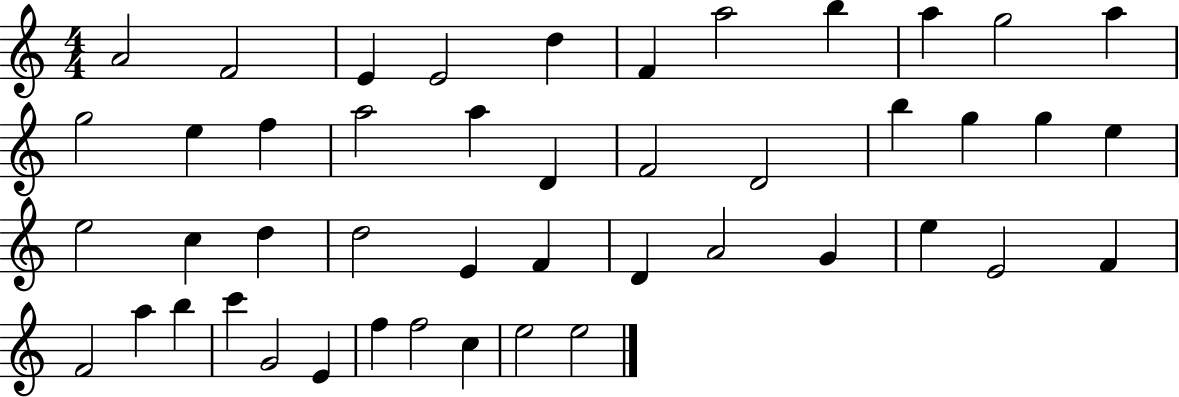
A4/h F4/h E4/q E4/h D5/q F4/q A5/h B5/q A5/q G5/h A5/q G5/h E5/q F5/q A5/h A5/q D4/q F4/h D4/h B5/q G5/q G5/q E5/q E5/h C5/q D5/q D5/h E4/q F4/q D4/q A4/h G4/q E5/q E4/h F4/q F4/h A5/q B5/q C6/q G4/h E4/q F5/q F5/h C5/q E5/h E5/h